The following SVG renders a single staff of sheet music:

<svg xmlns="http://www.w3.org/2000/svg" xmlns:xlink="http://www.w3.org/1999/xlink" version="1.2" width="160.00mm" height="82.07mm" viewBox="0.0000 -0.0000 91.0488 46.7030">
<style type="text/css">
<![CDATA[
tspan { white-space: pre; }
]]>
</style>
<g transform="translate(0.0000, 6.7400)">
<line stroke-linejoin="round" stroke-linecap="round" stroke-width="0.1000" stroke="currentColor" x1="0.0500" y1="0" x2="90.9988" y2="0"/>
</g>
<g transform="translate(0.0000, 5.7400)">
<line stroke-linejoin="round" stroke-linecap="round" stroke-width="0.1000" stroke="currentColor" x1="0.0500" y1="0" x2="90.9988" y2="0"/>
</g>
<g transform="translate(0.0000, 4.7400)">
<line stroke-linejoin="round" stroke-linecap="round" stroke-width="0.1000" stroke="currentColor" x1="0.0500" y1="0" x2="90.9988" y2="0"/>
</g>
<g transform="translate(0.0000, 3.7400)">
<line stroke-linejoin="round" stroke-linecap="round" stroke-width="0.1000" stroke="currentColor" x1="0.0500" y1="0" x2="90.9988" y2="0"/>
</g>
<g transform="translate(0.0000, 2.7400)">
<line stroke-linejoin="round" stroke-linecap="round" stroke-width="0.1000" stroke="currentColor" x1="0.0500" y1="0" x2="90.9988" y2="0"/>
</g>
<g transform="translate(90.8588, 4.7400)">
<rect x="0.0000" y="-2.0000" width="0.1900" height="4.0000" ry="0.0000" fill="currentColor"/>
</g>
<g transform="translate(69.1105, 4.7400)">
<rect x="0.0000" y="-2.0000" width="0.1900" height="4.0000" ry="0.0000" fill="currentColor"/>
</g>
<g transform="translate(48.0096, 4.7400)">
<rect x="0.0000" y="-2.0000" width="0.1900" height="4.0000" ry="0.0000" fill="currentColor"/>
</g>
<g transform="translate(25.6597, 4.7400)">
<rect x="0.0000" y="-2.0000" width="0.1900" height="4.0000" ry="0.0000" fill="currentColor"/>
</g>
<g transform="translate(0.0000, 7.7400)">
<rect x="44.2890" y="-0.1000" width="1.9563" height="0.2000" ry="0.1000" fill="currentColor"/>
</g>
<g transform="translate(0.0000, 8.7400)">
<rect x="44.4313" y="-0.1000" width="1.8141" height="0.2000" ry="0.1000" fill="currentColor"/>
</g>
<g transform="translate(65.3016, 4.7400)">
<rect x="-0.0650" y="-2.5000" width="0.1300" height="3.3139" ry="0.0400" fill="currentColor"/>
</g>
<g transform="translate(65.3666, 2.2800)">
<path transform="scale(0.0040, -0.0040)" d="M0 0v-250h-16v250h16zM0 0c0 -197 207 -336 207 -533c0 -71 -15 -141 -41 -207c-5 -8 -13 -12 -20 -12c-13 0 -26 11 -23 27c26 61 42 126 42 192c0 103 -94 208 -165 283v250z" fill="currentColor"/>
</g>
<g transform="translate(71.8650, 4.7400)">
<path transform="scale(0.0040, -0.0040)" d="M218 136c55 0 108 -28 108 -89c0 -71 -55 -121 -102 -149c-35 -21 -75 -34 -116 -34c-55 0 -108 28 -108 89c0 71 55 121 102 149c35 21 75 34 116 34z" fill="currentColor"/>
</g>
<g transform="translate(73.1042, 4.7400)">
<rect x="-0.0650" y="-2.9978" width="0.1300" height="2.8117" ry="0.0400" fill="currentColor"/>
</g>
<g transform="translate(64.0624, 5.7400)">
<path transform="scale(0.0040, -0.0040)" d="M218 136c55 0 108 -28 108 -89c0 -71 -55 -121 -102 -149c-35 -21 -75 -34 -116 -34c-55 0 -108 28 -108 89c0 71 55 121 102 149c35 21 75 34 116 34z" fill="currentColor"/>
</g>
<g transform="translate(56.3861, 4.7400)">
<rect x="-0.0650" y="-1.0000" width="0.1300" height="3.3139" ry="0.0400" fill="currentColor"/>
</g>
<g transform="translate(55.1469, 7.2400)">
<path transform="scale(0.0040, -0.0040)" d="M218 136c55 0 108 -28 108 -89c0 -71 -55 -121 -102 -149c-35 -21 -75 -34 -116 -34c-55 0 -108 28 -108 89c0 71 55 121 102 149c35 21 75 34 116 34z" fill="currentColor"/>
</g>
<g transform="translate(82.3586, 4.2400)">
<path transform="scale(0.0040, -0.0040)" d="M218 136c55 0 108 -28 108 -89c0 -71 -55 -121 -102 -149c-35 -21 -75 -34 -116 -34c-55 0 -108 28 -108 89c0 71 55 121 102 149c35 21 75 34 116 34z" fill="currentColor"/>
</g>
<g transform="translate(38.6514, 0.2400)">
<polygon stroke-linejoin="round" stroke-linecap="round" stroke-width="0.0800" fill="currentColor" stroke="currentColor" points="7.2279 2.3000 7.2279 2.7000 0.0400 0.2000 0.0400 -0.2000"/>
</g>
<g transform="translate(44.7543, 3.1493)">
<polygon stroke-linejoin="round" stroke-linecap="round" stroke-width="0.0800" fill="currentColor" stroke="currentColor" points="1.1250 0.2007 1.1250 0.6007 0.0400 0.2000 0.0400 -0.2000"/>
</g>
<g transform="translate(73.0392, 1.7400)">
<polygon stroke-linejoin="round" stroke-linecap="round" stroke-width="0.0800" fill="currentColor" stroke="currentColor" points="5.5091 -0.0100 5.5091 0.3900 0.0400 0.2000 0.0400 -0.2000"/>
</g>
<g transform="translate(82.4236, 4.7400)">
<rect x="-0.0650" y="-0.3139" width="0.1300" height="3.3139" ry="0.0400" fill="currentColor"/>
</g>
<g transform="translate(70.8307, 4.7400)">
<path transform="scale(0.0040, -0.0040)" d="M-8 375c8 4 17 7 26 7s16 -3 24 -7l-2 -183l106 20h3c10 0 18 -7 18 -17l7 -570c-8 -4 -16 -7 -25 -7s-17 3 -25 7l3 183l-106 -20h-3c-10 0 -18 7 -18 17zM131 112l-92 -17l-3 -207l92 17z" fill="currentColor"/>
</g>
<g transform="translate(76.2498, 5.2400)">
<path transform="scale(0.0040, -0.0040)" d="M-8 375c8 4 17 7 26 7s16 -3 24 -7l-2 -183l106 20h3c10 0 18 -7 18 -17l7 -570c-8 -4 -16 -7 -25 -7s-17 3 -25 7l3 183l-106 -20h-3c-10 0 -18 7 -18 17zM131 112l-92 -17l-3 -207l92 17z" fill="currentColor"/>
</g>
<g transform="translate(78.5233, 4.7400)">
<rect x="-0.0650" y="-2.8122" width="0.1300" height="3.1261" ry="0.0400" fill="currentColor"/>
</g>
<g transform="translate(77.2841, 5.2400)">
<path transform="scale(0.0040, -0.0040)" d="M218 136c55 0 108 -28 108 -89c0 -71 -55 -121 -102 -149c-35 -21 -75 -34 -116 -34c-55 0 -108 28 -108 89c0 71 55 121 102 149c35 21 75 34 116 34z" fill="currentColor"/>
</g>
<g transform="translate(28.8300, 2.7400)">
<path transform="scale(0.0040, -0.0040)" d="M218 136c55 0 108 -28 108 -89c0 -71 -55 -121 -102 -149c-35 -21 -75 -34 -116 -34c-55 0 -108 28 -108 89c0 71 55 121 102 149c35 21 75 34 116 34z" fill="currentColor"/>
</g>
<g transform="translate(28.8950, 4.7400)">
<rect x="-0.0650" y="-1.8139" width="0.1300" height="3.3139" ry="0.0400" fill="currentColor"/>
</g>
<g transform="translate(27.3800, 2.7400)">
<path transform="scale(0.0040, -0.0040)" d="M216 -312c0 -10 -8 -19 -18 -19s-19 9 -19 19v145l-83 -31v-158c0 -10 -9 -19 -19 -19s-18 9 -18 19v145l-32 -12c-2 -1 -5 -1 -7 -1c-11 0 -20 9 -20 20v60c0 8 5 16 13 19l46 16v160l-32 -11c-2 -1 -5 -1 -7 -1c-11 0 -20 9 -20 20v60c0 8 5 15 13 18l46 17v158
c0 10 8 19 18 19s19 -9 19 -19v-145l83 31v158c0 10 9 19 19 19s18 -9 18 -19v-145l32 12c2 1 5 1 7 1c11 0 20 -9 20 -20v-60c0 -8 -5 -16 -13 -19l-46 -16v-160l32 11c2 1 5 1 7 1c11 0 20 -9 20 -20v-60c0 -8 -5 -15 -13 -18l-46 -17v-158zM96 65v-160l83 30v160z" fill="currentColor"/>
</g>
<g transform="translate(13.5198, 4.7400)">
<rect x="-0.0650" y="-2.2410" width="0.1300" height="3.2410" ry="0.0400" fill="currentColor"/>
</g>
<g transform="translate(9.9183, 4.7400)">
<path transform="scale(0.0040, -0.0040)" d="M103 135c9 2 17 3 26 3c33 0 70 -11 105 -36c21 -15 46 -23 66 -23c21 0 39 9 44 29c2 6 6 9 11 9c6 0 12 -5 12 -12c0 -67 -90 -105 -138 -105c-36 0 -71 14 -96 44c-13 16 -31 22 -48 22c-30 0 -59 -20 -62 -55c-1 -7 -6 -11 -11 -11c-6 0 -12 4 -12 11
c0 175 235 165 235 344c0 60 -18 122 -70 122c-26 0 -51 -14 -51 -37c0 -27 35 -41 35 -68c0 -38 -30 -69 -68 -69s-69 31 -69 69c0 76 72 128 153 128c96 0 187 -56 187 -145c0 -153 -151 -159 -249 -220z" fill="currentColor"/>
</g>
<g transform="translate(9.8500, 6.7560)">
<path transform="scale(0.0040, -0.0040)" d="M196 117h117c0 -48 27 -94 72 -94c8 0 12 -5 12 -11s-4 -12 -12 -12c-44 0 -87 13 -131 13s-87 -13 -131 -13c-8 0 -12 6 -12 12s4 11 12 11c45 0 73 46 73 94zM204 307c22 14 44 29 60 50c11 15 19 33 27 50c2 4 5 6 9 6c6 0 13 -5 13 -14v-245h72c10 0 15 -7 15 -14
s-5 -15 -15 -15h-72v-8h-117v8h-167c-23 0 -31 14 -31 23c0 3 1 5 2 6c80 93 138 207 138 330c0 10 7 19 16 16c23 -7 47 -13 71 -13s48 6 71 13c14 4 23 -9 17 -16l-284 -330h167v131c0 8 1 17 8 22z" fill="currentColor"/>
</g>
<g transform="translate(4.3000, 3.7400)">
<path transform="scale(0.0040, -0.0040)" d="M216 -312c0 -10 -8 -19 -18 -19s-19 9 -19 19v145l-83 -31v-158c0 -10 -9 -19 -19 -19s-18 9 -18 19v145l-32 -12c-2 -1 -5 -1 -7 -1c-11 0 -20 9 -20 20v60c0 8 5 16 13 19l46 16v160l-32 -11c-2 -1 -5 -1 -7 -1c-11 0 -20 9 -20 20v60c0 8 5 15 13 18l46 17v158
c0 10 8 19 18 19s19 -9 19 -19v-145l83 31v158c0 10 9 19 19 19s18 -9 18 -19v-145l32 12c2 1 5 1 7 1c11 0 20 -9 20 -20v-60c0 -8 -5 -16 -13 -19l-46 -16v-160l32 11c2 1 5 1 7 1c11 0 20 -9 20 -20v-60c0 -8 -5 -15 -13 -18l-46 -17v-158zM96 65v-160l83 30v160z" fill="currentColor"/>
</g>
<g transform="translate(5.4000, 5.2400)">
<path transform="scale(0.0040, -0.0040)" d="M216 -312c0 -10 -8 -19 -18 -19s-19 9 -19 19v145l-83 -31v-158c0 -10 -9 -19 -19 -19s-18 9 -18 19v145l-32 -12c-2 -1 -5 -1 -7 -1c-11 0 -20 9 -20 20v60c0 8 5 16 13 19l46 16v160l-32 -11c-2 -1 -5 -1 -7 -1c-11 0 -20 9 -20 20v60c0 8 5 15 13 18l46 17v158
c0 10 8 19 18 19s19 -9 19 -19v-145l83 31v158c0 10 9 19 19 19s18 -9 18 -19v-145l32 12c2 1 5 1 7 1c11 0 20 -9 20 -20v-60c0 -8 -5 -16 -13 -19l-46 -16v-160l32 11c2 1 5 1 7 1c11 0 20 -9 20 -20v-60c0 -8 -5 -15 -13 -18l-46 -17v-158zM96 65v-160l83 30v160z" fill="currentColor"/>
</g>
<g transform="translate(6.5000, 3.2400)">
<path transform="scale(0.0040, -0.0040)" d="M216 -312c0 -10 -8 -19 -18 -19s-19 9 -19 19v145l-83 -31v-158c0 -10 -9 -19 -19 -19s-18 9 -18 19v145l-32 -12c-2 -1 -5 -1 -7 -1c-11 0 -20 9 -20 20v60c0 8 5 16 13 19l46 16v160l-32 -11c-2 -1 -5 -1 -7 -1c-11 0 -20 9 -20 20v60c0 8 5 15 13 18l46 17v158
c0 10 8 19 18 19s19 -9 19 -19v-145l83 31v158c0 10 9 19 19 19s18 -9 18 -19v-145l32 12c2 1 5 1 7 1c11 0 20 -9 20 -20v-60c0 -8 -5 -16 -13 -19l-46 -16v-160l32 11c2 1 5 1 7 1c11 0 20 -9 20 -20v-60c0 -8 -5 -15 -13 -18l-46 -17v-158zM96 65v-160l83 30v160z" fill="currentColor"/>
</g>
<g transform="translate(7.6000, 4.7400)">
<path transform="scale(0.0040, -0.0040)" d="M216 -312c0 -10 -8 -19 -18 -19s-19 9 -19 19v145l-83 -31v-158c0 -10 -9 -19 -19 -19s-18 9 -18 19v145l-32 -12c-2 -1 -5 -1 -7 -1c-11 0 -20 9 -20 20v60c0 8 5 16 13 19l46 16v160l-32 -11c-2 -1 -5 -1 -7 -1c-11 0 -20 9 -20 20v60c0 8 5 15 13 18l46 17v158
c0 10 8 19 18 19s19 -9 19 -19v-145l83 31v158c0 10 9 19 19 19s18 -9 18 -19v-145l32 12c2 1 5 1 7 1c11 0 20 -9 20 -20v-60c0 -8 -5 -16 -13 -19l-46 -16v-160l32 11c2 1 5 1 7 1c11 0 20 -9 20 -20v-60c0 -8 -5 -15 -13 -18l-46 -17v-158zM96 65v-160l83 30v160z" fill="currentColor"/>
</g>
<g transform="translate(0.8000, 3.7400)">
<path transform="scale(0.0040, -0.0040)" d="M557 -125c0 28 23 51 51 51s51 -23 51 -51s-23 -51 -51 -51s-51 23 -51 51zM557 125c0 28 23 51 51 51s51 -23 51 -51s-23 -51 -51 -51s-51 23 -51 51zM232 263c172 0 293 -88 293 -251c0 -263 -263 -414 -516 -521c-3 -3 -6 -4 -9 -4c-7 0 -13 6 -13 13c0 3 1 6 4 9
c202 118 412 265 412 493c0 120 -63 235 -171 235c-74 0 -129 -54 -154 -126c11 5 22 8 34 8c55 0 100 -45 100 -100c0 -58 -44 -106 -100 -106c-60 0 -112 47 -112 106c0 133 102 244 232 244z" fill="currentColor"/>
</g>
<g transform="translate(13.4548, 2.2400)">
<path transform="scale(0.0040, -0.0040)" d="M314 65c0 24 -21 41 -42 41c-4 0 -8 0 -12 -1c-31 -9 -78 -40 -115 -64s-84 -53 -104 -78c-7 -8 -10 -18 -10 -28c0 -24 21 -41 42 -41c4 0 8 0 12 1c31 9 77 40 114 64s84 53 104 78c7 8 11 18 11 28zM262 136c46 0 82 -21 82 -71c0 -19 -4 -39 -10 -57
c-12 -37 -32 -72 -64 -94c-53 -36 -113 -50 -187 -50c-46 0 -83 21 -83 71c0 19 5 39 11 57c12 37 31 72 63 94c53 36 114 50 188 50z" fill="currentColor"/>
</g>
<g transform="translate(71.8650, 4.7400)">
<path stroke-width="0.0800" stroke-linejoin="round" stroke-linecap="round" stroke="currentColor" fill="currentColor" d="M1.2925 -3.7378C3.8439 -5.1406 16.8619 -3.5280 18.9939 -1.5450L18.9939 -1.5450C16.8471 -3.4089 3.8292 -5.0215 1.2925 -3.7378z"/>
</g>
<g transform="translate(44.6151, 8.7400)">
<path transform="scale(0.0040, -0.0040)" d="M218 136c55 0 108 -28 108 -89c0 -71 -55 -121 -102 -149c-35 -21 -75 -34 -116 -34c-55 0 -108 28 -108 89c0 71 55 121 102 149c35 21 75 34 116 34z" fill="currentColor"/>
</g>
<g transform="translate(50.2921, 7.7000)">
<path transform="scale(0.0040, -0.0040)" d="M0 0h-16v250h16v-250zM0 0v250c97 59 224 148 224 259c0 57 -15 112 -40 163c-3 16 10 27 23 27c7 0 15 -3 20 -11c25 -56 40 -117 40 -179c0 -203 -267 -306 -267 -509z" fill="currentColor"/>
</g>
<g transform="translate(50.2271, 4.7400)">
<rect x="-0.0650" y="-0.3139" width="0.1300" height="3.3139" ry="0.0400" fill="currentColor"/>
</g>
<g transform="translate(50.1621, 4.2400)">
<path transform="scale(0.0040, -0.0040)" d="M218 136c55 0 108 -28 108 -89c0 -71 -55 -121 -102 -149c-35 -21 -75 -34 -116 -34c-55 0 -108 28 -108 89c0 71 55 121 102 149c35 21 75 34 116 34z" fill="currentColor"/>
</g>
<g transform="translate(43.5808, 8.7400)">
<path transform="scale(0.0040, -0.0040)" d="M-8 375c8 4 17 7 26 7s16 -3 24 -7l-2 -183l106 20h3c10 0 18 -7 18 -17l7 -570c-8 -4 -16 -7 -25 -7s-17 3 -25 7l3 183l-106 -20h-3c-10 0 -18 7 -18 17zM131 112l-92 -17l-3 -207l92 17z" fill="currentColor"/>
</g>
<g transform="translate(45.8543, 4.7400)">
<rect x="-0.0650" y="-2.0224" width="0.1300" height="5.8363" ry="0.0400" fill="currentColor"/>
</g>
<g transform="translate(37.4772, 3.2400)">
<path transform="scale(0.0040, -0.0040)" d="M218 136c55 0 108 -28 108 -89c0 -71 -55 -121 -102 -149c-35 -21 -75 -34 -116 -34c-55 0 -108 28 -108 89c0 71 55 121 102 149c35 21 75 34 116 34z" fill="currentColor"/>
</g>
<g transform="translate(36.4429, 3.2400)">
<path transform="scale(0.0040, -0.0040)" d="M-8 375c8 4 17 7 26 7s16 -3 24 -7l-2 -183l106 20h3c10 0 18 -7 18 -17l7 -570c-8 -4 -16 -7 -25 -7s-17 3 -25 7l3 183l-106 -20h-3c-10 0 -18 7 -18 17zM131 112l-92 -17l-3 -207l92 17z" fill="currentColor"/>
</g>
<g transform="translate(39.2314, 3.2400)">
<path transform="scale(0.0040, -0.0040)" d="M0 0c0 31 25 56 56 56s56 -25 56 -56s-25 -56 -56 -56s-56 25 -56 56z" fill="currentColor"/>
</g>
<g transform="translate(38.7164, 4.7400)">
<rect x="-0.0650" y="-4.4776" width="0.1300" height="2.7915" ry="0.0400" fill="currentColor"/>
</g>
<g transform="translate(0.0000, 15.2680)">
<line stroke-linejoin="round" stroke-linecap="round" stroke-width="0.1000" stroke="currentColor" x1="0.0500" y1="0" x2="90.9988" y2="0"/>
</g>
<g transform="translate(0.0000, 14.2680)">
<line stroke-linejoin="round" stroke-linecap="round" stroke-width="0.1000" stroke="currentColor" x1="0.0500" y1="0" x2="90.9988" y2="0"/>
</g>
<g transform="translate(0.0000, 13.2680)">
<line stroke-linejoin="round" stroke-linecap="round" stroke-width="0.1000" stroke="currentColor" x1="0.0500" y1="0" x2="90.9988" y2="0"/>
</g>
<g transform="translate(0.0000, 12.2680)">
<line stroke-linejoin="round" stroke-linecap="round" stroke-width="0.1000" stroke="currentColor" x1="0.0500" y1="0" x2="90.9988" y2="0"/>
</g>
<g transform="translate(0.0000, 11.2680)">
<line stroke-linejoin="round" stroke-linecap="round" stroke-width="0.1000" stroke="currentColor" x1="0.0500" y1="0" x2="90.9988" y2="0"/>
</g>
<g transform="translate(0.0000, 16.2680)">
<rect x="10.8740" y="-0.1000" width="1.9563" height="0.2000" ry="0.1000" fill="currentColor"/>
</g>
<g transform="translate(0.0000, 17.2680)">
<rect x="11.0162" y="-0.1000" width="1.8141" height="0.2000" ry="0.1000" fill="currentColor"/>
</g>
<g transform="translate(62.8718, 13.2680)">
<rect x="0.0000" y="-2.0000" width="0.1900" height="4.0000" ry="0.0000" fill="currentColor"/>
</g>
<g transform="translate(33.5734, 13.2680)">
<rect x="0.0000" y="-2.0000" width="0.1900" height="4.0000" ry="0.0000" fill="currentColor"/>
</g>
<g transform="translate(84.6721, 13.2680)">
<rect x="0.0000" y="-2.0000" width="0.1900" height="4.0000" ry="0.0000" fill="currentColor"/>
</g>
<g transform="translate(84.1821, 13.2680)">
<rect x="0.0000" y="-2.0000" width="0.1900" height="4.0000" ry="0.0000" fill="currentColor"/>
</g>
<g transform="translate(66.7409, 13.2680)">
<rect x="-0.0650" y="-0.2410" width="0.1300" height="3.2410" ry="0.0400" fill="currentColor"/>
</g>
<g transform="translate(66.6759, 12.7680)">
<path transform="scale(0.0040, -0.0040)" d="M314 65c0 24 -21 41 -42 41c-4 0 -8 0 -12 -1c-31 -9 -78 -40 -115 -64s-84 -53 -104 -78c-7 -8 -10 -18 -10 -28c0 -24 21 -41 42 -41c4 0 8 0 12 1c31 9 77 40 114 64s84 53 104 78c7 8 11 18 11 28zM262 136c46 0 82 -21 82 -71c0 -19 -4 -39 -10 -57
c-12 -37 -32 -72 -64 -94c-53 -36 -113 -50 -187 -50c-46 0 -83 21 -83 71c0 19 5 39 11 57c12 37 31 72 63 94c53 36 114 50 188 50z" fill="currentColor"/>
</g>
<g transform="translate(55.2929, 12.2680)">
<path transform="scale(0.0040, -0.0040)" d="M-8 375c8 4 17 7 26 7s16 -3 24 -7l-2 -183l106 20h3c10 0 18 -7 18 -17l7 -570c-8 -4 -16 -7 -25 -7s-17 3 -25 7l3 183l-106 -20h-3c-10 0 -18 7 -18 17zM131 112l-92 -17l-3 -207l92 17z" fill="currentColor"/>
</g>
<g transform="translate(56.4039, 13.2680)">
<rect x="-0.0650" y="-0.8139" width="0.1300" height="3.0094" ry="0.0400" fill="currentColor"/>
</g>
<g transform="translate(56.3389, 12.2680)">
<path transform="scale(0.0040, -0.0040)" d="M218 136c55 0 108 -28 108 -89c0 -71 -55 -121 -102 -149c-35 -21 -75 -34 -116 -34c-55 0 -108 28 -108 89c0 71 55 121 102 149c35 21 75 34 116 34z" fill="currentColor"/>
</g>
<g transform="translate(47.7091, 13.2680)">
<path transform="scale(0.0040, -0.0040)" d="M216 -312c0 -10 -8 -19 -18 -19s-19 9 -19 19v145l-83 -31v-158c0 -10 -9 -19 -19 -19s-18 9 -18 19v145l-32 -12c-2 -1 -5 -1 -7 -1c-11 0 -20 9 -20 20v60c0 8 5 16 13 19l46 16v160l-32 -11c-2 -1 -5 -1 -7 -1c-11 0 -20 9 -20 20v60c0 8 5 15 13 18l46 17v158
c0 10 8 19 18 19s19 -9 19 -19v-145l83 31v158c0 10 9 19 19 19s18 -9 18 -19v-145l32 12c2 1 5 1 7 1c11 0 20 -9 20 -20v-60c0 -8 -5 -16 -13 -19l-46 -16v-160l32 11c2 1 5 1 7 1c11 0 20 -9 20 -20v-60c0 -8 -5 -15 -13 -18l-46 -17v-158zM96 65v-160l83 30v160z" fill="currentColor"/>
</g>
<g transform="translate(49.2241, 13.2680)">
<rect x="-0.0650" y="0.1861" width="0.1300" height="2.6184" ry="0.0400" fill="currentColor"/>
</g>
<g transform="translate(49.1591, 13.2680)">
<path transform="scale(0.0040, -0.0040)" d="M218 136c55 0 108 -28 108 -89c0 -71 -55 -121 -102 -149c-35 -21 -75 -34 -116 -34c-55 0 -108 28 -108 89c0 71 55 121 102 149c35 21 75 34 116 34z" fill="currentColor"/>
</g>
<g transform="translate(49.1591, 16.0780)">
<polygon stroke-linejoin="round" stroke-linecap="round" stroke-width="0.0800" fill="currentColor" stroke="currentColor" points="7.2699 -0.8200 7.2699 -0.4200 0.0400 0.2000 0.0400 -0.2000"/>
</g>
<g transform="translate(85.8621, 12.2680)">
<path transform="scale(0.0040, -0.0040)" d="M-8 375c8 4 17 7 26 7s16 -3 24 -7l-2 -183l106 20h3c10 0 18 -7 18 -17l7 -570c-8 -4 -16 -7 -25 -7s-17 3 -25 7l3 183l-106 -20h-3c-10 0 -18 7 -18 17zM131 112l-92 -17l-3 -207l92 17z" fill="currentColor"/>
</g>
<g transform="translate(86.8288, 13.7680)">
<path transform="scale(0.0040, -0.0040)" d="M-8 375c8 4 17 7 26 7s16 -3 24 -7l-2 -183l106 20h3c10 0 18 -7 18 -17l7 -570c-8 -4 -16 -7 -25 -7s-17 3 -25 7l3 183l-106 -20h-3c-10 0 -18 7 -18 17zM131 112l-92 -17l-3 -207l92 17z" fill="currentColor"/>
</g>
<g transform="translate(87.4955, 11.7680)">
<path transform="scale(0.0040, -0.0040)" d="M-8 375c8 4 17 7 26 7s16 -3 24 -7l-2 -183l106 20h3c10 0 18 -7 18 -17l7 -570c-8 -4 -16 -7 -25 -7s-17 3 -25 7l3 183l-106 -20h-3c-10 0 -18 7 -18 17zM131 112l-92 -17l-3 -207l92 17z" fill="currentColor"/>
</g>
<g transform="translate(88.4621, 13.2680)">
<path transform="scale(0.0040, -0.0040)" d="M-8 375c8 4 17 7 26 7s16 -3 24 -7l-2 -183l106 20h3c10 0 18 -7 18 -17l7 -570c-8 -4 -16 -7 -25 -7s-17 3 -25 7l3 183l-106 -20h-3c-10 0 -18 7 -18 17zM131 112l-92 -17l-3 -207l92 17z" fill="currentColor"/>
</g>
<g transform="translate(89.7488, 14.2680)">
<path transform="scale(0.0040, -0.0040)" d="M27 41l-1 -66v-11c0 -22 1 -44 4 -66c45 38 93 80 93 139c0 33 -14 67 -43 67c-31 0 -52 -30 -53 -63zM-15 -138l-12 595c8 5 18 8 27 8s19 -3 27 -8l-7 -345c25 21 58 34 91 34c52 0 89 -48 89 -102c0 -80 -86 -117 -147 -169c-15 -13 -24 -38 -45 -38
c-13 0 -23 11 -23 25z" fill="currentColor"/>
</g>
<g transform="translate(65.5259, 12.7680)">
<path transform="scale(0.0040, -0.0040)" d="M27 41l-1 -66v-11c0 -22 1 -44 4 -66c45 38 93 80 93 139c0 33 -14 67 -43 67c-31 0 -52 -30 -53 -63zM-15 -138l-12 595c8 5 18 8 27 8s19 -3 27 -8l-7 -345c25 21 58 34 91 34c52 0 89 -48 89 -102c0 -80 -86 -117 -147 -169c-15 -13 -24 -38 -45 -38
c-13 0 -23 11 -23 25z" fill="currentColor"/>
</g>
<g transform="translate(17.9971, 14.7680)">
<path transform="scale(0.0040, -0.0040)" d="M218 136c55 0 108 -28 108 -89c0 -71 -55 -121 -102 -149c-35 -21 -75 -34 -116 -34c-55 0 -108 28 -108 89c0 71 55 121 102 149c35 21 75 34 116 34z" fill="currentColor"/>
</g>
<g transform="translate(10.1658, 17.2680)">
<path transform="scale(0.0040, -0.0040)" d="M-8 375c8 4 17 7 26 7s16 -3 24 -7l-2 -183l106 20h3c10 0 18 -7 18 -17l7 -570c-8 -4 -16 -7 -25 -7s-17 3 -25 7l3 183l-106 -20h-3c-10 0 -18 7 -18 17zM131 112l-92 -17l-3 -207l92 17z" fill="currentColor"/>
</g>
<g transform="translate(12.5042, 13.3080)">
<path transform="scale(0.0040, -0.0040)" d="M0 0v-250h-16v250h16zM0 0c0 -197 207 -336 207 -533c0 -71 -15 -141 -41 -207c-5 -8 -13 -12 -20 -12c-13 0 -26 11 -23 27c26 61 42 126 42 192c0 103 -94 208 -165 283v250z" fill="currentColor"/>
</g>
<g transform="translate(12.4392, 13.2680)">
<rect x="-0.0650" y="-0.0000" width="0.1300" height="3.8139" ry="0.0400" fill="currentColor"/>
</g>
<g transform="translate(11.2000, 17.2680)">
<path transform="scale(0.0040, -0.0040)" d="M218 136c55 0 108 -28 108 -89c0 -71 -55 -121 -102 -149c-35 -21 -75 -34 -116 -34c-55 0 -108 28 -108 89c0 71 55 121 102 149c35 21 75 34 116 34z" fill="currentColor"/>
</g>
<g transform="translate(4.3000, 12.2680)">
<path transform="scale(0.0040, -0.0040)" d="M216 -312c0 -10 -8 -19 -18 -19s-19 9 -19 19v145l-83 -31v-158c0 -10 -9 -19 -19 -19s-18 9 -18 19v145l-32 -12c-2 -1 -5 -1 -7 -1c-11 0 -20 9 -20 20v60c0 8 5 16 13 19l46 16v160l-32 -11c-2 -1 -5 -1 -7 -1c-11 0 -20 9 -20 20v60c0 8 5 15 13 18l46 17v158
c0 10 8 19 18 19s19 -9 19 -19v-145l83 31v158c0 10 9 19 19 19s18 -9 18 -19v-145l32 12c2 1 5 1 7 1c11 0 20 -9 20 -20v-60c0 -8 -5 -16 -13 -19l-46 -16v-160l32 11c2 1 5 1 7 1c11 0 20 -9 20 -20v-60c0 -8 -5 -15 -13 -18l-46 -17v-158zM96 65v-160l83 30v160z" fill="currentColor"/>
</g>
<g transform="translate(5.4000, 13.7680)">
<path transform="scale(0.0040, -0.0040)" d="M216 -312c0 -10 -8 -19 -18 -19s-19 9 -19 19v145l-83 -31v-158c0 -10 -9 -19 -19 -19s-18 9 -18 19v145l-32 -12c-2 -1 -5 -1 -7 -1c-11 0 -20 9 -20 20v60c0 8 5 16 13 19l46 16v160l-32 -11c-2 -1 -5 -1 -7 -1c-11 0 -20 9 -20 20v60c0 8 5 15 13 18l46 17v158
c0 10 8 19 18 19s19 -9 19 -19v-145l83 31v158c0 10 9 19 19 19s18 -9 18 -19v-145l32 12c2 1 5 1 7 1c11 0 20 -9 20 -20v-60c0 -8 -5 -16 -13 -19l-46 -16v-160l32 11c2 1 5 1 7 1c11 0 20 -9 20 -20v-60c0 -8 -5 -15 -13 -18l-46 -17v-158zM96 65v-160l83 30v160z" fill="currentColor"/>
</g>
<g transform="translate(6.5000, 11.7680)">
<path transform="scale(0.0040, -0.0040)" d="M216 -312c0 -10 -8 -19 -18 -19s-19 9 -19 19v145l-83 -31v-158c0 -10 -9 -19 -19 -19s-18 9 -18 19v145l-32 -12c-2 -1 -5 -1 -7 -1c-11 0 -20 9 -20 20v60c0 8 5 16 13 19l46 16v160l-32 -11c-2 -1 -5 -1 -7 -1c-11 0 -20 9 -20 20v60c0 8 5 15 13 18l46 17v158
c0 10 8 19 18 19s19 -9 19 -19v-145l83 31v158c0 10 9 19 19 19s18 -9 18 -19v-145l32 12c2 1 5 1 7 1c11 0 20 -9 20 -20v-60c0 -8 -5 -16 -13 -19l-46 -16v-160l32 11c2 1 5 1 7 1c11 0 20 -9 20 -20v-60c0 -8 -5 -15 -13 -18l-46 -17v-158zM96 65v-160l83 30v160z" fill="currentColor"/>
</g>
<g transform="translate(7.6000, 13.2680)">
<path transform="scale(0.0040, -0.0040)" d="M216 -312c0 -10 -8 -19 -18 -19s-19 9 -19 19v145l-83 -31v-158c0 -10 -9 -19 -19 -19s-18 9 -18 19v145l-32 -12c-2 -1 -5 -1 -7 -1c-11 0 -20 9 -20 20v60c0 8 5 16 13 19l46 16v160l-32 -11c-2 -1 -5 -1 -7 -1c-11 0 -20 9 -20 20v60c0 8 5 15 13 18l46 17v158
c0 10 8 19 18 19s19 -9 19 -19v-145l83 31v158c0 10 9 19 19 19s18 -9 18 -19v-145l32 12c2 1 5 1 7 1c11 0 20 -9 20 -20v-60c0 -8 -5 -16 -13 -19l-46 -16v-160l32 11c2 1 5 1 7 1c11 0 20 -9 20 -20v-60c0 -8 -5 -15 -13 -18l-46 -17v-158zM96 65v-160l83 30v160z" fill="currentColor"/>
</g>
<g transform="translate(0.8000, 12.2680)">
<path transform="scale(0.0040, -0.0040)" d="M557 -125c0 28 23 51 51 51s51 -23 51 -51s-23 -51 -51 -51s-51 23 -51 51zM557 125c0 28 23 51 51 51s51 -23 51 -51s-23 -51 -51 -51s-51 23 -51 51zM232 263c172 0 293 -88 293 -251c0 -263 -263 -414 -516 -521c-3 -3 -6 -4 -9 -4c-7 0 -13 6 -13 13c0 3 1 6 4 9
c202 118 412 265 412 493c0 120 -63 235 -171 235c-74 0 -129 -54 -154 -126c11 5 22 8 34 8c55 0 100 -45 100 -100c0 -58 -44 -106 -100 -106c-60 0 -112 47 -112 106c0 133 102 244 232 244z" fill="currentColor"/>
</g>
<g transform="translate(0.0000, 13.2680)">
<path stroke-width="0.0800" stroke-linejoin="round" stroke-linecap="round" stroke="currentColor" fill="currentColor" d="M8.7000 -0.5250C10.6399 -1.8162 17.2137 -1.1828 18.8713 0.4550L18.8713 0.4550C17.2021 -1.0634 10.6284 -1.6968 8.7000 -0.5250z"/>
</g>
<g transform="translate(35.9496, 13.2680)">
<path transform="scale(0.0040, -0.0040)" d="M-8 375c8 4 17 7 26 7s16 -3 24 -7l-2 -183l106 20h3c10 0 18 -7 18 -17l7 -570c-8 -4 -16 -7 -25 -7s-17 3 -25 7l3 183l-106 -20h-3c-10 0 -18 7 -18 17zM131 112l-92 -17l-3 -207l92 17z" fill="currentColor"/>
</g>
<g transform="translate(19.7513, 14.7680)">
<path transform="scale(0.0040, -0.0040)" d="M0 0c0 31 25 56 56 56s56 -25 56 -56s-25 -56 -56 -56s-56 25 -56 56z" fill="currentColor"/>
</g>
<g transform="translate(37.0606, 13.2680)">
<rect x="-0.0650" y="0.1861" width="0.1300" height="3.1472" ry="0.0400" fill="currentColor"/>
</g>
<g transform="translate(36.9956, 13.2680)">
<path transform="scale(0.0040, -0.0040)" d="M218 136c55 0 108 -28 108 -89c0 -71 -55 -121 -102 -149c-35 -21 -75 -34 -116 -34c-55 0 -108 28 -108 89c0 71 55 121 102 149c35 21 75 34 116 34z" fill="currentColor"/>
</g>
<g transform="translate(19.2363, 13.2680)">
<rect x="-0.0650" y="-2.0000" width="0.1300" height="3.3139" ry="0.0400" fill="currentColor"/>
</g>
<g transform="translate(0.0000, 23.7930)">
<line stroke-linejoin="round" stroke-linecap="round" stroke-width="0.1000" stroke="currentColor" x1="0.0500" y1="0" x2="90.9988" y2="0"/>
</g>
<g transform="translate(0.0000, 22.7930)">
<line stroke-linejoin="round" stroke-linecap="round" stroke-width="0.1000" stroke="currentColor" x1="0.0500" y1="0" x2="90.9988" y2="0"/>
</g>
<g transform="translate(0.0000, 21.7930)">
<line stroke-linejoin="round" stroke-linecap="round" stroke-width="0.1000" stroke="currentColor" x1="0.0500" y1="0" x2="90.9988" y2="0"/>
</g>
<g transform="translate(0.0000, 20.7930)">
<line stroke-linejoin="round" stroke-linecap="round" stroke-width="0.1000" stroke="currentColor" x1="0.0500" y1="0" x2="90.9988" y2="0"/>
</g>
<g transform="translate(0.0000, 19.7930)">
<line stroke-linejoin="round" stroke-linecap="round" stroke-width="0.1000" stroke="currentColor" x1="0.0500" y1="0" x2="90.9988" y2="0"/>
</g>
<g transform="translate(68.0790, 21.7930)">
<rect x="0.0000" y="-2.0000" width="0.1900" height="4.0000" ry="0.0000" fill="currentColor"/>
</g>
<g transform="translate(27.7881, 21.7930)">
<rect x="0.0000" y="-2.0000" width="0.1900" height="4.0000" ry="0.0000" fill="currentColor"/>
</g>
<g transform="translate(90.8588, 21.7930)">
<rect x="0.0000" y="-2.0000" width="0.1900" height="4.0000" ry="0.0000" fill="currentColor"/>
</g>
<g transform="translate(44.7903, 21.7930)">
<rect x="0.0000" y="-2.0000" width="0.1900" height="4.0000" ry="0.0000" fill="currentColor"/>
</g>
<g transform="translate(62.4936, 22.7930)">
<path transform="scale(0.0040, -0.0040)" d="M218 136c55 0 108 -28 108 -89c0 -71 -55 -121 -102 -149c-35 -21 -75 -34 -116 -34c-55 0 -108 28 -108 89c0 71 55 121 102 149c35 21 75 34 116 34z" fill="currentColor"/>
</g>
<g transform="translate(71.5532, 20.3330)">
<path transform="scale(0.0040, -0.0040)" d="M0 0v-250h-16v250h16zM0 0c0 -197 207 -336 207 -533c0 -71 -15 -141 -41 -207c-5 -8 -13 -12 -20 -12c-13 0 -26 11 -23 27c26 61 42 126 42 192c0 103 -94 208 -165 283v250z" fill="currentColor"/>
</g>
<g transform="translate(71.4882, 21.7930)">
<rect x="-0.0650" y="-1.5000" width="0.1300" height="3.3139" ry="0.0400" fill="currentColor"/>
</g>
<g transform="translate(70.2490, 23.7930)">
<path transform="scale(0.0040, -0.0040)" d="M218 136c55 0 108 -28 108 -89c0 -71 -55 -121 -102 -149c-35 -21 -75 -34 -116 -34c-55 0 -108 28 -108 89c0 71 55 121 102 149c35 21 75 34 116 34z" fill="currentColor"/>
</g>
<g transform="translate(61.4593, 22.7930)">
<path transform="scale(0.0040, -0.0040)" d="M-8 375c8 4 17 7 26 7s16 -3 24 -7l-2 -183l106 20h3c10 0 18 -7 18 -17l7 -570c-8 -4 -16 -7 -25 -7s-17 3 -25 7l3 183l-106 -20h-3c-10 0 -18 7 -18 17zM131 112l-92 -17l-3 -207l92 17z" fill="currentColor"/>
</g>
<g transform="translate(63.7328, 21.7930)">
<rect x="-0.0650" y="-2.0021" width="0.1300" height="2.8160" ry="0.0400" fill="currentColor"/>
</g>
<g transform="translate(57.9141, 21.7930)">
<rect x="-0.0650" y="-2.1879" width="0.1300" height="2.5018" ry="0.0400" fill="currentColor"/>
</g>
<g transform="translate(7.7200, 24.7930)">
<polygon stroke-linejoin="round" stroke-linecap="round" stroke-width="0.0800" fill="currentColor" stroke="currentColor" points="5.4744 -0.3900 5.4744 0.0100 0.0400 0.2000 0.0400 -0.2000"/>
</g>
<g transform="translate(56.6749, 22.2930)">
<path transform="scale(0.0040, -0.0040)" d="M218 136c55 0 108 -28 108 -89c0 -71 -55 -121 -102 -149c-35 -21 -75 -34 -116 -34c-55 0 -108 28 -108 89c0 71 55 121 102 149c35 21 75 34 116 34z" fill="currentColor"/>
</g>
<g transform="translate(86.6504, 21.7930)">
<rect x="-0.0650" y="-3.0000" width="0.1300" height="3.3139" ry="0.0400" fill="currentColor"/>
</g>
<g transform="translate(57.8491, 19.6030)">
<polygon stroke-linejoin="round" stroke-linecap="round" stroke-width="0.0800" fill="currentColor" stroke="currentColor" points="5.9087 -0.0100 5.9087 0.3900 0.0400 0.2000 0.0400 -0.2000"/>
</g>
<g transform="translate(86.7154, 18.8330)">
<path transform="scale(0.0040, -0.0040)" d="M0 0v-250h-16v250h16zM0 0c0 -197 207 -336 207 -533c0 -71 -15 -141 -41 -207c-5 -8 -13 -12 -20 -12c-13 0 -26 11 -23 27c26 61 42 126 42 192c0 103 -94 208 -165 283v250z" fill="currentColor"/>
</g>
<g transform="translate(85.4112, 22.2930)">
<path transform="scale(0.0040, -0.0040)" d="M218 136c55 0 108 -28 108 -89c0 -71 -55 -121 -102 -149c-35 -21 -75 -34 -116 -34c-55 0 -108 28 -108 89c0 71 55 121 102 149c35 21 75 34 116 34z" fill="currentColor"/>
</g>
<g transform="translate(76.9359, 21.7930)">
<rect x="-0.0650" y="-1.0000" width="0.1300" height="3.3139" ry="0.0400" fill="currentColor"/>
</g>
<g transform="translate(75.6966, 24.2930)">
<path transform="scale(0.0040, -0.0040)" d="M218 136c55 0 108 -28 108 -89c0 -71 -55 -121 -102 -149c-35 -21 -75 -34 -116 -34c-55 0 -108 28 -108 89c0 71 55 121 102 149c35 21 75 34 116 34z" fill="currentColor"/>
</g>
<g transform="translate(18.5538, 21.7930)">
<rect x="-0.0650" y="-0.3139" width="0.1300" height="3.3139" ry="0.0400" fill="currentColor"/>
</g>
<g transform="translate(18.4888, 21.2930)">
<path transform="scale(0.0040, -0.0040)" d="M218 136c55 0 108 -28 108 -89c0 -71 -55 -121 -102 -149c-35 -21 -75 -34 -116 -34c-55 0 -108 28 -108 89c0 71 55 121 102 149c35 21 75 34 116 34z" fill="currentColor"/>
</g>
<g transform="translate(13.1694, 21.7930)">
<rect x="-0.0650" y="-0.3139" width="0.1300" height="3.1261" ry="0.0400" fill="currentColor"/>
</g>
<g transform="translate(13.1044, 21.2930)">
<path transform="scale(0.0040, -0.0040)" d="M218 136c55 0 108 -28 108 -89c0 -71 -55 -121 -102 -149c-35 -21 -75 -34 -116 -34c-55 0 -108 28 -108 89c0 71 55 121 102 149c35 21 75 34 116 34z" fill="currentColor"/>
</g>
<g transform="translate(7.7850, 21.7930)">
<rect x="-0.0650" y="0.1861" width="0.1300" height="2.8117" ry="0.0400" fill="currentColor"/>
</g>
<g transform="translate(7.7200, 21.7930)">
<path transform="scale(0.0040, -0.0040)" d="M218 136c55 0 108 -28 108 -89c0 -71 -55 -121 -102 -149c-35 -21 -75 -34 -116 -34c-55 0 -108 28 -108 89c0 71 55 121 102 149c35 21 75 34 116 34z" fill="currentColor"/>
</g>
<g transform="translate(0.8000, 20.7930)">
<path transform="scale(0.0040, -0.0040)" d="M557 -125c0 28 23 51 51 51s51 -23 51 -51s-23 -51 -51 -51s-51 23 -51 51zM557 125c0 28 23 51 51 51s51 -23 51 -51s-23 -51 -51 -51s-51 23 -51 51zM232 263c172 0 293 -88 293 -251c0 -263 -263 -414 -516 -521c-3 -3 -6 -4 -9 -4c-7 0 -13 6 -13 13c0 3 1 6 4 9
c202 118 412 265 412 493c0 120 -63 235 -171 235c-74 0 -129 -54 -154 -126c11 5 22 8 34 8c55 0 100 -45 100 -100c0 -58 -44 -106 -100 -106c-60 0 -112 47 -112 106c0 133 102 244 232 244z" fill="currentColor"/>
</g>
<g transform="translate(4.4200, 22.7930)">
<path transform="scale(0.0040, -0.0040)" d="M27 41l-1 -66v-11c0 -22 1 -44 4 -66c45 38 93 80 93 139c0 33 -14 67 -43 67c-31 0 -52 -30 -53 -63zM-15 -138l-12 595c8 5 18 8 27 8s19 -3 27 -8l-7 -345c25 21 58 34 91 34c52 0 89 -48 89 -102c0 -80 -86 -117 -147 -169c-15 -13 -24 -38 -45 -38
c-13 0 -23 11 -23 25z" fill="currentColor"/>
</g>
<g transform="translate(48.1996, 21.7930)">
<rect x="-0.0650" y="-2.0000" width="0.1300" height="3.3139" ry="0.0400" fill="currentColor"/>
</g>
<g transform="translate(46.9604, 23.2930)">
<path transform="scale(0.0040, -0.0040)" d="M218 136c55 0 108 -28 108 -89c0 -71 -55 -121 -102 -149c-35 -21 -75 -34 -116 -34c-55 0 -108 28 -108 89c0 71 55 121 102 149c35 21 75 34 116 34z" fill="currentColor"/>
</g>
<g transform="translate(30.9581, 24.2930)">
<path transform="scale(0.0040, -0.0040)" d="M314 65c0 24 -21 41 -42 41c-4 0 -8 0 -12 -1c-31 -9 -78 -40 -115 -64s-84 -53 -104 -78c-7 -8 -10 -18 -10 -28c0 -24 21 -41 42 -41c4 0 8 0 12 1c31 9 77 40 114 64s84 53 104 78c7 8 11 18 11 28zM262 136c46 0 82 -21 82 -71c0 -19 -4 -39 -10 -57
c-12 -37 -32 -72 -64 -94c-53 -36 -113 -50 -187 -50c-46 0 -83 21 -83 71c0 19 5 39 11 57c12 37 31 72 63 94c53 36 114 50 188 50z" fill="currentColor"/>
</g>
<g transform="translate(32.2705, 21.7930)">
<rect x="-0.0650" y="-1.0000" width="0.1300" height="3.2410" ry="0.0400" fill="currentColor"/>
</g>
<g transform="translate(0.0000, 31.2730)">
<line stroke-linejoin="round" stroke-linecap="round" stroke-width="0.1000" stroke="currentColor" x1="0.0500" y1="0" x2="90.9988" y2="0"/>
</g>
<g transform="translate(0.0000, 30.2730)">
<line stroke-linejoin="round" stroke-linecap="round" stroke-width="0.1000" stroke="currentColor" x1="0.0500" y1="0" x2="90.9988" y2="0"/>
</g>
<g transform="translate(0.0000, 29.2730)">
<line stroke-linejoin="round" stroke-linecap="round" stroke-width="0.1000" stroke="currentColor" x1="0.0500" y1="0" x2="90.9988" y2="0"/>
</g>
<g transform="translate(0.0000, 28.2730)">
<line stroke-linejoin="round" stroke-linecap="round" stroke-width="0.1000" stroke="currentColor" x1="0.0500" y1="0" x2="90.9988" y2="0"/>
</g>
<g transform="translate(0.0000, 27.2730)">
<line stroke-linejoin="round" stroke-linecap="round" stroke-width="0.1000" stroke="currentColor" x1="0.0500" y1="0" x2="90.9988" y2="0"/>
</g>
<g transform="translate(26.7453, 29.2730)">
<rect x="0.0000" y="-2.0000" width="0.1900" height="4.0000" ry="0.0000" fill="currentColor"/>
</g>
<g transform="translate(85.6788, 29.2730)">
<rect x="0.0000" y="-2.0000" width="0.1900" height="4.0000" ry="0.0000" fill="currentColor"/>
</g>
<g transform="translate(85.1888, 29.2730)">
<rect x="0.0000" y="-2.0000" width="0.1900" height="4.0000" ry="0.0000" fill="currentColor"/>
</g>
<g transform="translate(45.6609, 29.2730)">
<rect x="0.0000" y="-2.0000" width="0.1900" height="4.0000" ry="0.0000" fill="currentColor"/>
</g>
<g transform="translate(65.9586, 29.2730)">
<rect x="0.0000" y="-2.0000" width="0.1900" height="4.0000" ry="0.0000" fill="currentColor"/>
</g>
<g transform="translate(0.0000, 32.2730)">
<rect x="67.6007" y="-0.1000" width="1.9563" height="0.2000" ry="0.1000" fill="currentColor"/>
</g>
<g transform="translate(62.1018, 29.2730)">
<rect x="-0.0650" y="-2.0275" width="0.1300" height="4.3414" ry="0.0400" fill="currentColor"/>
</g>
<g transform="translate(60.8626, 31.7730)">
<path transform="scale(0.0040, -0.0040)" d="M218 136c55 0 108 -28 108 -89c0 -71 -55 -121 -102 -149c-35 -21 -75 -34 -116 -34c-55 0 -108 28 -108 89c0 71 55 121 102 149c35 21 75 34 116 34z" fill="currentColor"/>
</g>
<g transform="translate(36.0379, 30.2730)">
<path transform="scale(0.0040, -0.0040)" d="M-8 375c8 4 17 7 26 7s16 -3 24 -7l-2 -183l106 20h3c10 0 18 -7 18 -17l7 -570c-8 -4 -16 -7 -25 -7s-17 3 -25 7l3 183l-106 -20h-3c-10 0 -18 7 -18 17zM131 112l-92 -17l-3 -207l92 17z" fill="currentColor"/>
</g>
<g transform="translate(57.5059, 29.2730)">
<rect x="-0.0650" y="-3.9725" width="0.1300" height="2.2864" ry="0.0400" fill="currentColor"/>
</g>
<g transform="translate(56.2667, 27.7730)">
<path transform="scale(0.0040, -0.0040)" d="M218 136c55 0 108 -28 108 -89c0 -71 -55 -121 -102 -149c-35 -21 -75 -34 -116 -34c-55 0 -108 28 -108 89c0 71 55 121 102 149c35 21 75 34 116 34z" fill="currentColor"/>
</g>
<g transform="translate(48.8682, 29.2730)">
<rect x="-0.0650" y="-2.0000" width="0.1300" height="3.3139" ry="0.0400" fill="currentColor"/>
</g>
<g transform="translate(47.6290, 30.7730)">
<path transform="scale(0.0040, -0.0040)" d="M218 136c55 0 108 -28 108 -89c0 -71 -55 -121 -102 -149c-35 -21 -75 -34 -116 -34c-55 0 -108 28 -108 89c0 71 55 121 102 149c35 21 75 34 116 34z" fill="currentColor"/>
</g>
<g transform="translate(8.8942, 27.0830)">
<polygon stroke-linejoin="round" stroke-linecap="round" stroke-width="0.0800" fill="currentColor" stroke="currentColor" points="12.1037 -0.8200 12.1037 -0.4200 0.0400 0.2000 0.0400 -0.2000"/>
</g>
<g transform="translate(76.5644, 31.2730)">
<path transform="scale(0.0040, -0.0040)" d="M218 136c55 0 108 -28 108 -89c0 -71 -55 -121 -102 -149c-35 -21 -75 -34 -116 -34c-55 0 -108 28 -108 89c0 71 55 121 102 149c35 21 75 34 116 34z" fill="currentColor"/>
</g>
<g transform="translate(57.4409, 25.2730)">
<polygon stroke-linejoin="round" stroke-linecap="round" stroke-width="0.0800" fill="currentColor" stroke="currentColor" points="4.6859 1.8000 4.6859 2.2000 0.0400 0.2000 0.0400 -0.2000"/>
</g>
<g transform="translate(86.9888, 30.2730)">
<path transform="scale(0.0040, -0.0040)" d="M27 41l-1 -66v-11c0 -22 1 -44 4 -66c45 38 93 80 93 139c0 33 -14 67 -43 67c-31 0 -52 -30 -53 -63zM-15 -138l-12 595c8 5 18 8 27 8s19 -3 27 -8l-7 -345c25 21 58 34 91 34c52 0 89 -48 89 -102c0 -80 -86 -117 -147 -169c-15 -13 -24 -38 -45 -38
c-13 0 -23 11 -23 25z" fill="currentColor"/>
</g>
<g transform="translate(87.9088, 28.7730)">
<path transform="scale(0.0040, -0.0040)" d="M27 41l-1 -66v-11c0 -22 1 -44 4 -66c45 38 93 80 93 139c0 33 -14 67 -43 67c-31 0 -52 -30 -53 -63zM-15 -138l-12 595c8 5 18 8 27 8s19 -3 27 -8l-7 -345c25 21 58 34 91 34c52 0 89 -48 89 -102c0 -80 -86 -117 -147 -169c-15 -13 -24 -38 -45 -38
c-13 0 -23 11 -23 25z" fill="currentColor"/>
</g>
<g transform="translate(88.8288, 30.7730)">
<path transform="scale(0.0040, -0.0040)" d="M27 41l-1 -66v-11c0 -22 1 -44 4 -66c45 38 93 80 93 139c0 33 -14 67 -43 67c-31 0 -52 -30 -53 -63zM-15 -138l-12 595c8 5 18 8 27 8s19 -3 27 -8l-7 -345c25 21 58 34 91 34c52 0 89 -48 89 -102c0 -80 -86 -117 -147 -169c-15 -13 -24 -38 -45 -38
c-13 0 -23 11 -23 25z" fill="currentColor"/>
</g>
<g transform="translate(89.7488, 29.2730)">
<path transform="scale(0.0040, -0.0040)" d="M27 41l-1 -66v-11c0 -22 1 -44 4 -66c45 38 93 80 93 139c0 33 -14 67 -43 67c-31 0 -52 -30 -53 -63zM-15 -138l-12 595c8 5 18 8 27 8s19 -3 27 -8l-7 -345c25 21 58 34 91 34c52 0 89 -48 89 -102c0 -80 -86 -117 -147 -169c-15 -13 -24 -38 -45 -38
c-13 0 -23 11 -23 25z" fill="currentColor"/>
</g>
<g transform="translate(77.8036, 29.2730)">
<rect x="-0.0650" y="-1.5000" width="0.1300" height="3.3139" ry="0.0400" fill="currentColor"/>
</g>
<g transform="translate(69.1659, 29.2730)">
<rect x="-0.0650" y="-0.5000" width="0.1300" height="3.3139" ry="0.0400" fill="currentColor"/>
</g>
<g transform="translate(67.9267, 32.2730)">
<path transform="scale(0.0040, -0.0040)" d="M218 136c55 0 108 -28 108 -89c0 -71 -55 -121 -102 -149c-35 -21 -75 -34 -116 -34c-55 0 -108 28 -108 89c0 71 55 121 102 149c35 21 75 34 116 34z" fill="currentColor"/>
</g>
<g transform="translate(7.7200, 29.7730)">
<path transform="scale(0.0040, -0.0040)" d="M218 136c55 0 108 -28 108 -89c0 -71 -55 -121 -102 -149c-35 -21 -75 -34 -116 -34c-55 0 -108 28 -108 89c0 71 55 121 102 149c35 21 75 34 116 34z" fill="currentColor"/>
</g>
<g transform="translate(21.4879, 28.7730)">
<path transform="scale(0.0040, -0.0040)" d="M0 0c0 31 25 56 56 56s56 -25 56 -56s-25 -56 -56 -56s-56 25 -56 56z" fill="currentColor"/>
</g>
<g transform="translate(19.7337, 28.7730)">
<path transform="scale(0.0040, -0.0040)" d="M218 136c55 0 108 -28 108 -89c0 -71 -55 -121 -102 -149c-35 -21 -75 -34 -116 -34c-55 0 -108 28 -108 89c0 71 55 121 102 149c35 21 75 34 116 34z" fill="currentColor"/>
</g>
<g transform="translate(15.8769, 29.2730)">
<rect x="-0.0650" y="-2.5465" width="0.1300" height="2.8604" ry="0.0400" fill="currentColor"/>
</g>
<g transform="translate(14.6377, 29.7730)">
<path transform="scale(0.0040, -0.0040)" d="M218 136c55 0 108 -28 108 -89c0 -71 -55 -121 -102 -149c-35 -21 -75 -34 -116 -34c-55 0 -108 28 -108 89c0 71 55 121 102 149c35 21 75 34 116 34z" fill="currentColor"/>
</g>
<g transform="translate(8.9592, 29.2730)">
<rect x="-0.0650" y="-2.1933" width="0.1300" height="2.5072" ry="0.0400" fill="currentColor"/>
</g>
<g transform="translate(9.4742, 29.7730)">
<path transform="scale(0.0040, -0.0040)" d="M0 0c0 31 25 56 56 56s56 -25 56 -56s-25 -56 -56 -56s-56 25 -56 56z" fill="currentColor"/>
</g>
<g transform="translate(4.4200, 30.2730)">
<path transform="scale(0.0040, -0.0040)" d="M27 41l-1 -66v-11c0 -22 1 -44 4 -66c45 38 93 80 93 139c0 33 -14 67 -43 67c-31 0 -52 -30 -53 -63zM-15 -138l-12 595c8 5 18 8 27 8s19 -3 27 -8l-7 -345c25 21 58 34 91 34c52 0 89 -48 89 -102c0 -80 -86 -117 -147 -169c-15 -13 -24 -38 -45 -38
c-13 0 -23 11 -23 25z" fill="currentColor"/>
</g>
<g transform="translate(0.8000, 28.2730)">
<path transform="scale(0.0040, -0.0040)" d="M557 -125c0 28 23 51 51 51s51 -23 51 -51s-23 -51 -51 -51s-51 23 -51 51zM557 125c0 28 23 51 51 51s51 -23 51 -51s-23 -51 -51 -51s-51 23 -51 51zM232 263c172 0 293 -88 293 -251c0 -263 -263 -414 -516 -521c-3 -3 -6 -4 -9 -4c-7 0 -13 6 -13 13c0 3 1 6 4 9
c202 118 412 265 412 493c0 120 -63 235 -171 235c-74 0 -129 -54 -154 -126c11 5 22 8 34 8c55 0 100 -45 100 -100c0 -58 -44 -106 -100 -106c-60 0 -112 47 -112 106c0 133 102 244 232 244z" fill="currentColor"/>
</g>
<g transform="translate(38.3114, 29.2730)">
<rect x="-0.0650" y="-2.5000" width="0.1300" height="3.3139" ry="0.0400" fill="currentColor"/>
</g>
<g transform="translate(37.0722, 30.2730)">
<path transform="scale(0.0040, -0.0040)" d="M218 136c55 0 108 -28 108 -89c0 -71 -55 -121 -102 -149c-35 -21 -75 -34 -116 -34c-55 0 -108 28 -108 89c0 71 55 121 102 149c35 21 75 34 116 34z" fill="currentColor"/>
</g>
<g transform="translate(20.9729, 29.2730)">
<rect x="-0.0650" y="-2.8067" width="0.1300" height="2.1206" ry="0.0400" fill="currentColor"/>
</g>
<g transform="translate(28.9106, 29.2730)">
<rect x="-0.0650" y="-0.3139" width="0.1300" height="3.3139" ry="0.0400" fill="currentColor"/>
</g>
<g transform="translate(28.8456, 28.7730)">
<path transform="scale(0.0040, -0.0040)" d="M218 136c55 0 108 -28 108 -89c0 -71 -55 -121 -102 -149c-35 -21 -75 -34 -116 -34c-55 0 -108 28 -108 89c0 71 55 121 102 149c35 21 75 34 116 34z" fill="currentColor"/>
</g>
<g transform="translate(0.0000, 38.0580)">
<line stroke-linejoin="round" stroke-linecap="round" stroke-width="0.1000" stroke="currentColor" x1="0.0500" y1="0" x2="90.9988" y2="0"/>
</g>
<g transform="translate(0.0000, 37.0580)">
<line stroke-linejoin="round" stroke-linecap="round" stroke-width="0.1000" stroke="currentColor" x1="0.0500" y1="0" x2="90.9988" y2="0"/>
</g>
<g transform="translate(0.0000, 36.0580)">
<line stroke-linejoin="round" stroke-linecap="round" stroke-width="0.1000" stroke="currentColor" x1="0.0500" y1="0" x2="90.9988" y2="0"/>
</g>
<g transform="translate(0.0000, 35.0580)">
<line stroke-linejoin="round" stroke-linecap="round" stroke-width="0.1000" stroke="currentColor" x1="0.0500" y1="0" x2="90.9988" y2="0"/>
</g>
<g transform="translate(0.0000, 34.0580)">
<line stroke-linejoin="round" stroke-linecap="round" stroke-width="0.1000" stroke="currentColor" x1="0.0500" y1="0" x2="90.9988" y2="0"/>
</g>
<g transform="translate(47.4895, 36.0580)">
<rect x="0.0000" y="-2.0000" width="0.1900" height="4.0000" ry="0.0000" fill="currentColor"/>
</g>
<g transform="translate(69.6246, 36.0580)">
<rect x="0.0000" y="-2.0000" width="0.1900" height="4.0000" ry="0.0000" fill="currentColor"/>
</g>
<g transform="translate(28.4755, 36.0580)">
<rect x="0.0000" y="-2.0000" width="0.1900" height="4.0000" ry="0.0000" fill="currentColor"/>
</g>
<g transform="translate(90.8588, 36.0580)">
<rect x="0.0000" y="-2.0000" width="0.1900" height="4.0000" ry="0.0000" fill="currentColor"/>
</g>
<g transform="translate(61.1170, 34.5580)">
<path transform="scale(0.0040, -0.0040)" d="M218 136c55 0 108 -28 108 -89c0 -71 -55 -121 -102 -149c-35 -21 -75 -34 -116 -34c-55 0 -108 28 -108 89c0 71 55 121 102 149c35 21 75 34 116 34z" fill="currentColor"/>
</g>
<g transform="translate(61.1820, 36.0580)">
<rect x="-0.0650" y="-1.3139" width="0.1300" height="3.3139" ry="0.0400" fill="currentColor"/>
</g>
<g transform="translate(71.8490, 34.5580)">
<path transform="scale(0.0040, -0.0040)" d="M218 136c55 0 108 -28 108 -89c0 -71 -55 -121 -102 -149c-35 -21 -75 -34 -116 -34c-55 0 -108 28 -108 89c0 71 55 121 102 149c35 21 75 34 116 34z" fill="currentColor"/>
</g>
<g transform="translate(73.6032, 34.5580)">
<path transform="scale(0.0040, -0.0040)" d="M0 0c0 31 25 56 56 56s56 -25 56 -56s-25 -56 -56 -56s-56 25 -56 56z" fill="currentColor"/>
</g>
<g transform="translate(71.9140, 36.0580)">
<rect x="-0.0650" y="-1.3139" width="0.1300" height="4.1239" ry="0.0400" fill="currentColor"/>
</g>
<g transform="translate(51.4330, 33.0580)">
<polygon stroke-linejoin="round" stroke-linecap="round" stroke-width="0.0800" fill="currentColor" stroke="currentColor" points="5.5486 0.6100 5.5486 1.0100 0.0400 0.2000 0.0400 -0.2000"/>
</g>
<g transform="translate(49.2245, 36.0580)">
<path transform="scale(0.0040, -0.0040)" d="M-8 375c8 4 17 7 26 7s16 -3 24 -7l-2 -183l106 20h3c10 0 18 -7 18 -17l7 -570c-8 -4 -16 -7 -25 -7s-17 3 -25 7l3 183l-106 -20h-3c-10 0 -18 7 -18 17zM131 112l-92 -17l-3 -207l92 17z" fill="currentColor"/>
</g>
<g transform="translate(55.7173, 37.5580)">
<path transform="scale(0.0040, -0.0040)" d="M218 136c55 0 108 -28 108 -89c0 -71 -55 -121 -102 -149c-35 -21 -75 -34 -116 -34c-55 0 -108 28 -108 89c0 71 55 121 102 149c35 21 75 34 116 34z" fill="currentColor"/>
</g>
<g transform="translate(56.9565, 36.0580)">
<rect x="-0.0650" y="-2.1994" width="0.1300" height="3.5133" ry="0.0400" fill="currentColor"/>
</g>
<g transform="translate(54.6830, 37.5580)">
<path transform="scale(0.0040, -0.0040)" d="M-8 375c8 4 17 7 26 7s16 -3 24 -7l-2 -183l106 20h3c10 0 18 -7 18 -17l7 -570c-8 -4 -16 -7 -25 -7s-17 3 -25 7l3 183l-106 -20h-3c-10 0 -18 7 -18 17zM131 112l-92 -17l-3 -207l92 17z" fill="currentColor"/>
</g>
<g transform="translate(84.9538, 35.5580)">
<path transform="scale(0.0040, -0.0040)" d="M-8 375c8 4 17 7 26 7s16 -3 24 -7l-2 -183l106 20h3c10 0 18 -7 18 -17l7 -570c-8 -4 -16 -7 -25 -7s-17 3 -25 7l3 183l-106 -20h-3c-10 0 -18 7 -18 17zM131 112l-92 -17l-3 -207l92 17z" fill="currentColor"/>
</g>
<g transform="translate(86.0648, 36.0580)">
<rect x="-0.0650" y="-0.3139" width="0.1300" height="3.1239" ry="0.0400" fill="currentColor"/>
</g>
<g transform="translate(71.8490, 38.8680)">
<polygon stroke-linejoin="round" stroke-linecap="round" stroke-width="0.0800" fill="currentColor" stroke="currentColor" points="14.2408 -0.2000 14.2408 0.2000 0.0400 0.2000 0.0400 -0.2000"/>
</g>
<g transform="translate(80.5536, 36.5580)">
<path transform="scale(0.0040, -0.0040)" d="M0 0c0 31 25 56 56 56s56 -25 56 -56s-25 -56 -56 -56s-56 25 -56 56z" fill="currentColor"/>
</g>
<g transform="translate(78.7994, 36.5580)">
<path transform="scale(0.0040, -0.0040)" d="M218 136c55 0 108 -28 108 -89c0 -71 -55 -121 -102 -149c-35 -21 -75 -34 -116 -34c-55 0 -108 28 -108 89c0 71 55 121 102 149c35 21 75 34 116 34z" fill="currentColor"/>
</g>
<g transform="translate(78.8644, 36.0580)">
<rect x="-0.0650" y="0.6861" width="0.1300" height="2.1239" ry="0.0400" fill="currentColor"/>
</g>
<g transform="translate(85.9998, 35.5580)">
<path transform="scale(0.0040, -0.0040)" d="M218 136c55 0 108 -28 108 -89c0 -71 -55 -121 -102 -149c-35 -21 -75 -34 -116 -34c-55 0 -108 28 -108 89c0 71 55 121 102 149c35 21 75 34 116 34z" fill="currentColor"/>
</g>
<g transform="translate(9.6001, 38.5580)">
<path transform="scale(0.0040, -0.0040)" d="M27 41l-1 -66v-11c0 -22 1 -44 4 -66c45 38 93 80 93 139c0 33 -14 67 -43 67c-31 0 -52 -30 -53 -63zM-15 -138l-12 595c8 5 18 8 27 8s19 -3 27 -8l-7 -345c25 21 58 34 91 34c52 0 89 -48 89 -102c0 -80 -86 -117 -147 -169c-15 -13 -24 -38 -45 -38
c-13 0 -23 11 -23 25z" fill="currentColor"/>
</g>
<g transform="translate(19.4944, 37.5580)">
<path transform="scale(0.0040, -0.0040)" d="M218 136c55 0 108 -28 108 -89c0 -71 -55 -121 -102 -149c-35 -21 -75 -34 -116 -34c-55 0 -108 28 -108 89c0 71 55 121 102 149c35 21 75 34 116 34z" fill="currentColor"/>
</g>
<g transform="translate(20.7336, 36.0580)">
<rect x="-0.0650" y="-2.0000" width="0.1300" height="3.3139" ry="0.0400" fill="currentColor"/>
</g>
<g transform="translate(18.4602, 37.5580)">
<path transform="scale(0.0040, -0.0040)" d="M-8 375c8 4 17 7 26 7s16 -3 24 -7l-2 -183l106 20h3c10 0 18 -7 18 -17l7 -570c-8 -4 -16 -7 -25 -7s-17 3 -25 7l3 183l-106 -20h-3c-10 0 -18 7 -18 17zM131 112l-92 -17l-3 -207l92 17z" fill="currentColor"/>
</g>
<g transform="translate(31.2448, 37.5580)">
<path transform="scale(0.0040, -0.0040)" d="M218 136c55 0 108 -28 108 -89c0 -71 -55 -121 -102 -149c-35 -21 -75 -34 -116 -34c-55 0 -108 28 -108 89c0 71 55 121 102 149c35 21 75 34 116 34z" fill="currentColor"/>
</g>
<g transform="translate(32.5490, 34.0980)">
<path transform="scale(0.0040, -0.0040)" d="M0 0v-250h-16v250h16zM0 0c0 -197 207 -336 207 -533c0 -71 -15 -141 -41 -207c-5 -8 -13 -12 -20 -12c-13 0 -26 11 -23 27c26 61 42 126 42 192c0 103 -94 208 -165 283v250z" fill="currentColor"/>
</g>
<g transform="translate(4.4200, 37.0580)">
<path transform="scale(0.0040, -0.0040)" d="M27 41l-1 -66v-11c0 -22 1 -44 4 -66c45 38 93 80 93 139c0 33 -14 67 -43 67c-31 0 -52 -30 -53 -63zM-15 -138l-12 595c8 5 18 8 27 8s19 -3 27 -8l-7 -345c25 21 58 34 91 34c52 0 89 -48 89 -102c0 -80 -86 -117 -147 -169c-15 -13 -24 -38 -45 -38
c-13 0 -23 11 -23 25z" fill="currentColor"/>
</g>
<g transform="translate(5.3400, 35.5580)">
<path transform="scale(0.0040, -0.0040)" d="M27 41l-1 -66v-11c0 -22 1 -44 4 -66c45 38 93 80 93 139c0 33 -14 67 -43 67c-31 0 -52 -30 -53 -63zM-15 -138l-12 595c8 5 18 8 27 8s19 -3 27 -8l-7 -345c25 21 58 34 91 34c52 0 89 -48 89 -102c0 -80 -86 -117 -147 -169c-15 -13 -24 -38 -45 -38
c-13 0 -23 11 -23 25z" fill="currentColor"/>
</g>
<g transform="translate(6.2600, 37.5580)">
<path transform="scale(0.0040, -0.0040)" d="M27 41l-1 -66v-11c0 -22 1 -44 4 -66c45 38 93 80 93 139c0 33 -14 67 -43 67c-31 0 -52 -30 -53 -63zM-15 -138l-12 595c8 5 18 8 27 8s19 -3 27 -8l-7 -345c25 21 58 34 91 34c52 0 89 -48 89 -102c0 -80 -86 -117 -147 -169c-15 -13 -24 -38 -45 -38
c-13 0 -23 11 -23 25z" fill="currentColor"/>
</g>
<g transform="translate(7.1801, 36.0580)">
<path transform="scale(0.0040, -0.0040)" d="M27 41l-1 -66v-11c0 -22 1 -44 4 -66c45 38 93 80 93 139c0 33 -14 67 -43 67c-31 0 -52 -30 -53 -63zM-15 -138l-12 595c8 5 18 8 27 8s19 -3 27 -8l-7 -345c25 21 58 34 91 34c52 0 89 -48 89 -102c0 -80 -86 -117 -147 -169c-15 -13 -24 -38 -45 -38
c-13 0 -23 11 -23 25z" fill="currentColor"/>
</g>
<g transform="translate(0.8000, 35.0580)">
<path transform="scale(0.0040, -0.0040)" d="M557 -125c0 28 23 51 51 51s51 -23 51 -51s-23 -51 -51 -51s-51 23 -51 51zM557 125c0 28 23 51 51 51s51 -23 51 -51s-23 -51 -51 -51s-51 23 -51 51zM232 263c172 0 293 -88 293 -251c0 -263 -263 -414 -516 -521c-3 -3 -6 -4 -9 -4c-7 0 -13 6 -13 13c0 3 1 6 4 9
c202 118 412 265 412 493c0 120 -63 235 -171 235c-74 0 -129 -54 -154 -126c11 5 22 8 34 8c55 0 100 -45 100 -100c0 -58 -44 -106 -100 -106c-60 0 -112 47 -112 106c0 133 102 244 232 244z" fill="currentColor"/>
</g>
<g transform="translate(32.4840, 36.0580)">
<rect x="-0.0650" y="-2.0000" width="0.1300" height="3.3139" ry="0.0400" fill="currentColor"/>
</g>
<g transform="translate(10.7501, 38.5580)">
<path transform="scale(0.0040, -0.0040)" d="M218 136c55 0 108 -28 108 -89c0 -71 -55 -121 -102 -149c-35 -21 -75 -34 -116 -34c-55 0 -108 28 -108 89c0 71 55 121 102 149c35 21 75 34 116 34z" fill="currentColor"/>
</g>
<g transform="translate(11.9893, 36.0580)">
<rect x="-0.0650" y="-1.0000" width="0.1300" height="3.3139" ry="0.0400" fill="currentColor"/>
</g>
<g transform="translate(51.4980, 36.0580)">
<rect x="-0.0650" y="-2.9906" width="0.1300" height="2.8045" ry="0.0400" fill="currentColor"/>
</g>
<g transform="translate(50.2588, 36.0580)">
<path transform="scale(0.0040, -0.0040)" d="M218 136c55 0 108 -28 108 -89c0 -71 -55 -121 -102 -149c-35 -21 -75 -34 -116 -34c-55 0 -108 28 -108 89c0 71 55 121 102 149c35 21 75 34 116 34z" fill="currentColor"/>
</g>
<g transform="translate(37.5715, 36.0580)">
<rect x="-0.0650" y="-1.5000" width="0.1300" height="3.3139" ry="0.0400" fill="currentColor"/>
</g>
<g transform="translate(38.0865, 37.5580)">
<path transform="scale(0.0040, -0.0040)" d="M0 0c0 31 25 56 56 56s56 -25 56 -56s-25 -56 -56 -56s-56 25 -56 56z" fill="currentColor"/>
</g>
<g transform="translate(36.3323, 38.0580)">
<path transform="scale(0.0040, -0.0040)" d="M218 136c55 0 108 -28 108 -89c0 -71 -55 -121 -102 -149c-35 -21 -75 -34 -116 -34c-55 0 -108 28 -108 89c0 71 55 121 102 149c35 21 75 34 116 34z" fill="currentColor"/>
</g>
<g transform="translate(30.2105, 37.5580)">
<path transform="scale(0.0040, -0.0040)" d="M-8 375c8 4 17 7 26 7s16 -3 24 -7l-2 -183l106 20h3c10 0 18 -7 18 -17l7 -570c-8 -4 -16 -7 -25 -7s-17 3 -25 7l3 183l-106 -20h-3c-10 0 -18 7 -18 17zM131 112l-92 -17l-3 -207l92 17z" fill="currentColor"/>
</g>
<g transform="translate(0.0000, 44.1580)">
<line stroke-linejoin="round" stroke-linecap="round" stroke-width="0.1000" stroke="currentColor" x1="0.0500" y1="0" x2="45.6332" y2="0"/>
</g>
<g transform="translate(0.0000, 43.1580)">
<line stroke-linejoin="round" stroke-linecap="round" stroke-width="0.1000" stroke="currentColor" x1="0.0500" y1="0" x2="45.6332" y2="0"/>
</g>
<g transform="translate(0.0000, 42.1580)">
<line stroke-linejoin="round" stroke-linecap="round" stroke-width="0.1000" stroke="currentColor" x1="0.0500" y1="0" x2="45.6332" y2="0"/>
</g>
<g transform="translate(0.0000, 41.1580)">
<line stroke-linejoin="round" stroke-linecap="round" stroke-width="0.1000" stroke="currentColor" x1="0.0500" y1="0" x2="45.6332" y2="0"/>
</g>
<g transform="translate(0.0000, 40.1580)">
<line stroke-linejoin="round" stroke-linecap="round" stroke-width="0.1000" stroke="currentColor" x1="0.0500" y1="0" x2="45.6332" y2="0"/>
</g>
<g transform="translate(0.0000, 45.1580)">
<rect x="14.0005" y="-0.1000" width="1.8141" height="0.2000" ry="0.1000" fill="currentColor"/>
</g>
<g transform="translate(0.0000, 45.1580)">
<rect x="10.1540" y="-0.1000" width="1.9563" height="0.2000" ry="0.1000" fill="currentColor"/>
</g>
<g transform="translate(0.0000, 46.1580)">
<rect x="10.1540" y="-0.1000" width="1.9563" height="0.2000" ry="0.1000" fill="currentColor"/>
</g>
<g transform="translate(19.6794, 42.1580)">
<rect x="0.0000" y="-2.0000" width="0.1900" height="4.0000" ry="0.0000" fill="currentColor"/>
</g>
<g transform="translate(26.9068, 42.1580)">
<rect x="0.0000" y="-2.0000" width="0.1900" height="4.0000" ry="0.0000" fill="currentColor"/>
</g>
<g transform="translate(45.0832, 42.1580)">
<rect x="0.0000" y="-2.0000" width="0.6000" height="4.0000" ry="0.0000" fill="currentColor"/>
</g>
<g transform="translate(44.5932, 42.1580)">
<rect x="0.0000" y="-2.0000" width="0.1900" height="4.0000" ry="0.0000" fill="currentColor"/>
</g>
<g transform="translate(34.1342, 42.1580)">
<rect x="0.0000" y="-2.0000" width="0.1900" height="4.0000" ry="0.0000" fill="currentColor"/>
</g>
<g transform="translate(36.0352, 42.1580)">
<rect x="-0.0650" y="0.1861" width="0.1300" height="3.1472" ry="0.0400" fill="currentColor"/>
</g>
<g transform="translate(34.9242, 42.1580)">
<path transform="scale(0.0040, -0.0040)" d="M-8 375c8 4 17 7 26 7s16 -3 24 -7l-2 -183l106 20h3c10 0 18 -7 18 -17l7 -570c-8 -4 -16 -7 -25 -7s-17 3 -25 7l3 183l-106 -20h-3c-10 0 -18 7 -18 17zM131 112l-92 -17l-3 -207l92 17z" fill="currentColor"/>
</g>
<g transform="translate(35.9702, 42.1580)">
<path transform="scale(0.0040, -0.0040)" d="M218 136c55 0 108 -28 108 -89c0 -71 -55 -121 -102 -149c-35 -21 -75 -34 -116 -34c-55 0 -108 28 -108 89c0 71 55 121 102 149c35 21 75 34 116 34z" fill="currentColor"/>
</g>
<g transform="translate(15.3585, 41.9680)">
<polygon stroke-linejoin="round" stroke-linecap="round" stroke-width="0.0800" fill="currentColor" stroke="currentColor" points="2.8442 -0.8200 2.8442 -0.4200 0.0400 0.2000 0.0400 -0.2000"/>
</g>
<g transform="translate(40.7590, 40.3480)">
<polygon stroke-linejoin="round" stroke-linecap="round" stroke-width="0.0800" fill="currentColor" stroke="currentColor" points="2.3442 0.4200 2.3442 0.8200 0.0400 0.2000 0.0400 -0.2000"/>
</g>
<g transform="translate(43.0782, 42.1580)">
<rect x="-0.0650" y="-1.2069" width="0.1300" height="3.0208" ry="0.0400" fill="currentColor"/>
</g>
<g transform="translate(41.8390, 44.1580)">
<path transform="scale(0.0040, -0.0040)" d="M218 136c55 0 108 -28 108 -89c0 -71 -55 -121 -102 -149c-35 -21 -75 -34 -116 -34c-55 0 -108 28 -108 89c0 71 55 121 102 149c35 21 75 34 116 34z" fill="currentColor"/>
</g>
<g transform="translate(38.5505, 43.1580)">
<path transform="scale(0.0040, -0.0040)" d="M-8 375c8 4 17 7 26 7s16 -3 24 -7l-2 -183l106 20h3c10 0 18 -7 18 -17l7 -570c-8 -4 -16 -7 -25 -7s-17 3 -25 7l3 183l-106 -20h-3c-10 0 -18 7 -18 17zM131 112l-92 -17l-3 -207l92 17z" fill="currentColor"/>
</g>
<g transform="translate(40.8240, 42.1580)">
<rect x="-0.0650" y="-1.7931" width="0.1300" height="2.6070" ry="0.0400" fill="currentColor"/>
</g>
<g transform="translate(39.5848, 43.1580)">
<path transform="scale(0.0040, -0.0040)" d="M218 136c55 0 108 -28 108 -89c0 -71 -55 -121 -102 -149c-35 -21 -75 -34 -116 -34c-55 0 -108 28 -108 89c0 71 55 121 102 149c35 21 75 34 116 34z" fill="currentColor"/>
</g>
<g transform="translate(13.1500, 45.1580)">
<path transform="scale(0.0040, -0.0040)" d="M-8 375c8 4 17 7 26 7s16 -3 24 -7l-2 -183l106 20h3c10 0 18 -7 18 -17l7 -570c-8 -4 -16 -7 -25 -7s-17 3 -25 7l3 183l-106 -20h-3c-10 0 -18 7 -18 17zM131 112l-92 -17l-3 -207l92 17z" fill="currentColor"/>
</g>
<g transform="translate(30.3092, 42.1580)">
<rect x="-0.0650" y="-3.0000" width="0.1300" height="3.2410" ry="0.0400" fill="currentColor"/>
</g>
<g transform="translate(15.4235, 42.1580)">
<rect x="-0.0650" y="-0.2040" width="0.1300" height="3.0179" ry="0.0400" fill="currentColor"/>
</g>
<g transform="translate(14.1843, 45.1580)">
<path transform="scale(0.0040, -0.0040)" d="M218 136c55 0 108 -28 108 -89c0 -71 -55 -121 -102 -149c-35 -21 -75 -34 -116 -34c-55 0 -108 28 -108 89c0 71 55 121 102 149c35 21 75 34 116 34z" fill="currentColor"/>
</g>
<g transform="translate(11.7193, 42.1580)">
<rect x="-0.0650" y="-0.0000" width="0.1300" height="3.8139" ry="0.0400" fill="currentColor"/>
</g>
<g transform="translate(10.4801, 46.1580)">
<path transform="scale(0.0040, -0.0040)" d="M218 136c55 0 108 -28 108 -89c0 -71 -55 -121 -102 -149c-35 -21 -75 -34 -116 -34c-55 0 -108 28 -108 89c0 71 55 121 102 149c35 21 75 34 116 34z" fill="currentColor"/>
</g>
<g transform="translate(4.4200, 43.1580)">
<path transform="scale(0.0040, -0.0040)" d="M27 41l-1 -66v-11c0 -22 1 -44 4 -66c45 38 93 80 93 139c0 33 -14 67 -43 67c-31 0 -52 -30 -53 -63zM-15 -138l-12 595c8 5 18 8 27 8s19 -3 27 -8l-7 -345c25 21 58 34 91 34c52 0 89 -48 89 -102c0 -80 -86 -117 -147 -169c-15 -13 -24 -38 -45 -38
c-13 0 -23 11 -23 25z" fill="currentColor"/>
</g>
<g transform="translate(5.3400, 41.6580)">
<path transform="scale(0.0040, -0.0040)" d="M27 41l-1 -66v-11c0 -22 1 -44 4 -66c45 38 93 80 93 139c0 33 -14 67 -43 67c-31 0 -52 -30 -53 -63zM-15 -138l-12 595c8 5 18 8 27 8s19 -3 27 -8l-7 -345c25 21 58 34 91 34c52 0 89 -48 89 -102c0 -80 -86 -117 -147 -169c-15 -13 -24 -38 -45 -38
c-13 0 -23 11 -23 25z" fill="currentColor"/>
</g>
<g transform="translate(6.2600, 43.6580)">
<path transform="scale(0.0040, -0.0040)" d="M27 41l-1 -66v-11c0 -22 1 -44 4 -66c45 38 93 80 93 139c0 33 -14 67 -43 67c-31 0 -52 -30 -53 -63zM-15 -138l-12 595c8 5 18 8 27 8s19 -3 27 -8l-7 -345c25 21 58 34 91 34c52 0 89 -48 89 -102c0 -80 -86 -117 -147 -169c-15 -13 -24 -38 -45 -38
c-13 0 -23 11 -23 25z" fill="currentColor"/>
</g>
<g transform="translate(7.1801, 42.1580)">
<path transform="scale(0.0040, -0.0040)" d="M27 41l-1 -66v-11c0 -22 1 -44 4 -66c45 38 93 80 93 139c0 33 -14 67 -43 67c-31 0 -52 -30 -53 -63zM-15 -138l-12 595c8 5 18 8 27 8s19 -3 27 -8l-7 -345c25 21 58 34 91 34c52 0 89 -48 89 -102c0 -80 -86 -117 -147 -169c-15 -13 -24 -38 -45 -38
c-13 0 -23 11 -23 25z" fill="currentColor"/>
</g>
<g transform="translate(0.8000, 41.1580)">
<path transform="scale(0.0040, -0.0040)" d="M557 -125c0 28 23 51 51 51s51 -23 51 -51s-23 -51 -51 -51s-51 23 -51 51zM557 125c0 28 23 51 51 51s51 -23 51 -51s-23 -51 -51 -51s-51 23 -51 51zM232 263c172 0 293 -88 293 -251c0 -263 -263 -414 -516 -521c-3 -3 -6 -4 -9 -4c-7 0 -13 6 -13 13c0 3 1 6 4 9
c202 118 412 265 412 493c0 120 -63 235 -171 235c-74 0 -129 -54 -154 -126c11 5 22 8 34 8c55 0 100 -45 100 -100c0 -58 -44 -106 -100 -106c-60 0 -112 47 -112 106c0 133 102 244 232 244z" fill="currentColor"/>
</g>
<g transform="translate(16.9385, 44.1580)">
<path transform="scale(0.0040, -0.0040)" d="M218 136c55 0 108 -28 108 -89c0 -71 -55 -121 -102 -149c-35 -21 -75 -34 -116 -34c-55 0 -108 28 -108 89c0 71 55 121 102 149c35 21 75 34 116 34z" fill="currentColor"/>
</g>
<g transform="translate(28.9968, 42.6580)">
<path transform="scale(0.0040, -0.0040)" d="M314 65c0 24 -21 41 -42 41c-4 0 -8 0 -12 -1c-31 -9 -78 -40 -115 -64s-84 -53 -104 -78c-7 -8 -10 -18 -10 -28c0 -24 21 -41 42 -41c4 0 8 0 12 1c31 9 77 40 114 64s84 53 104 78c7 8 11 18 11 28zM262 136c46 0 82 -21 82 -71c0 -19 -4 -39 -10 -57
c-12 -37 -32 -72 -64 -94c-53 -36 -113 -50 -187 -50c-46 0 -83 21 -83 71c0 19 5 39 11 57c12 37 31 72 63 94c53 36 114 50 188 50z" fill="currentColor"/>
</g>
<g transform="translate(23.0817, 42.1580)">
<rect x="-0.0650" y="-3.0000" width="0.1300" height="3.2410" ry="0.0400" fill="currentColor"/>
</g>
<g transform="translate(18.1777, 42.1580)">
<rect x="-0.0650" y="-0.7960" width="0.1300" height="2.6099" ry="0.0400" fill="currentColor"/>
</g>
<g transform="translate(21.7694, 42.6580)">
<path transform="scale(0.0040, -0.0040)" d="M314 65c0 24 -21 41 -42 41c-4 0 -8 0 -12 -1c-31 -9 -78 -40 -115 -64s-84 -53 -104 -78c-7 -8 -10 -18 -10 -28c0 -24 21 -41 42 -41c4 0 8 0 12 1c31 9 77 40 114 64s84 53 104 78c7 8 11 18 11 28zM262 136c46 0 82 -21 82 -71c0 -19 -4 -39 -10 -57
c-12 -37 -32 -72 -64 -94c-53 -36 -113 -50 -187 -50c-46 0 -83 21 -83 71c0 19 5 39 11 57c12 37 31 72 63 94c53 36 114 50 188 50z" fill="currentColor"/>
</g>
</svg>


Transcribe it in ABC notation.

X:1
T:
M:2/4
L:1/8
K:E clef=bass
B,4 | ^A,2 =G,3/2 =C,,/2 | E, F,,2 B,, | (=D, =C, E,2 |
=C,, A,,3) | =D,2 ^D, =F, | _E,4 ||
K:F clef=bass
D, E, E,2 | F,,4 | A,,2 C, =B,, | G,, F,,2 C, |
C,3/2 C, E,3/2 | E,2 =B,,2 | A,,2 G, F,, | E,,2 G,,2 ||
K:Ab clef=bass
_F,,2 =A,,2 | =A,, G,,3 | =D, =A,, G,2 | G,3/2 C,3/2 =E, |
C,,2 =E,, G,, | C,4 | C,4 | =D,2 =B,, G,, |]